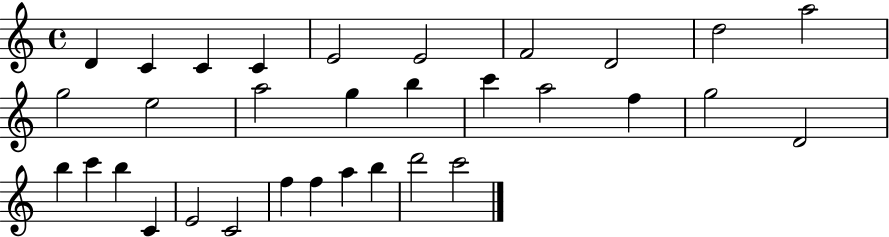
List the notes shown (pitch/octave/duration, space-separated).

D4/q C4/q C4/q C4/q E4/h E4/h F4/h D4/h D5/h A5/h G5/h E5/h A5/h G5/q B5/q C6/q A5/h F5/q G5/h D4/h B5/q C6/q B5/q C4/q E4/h C4/h F5/q F5/q A5/q B5/q D6/h C6/h